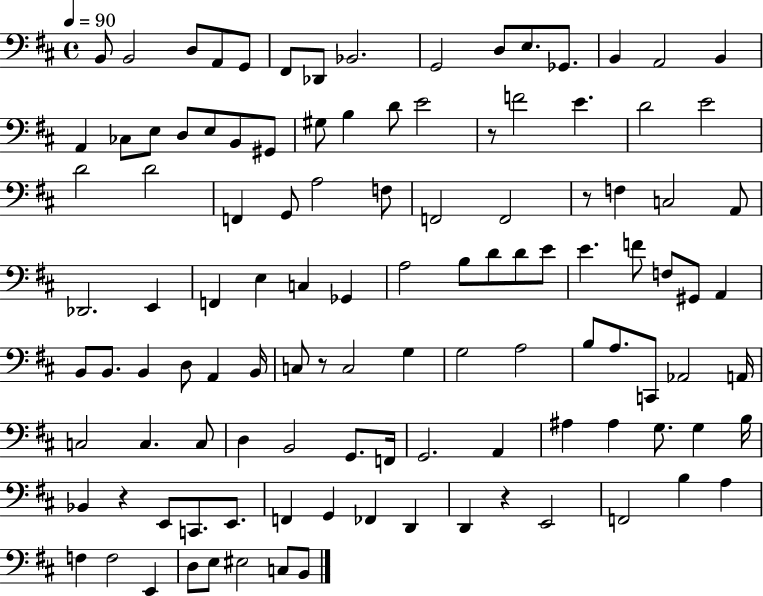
B2/e B2/h D3/e A2/e G2/e F#2/e Db2/e Bb2/h. G2/h D3/e E3/e. Gb2/e. B2/q A2/h B2/q A2/q Cb3/e E3/e D3/e E3/e B2/e G#2/e G#3/e B3/q D4/e E4/h R/e F4/h E4/q. D4/h E4/h D4/h D4/h F2/q G2/e A3/h F3/e F2/h F2/h R/e F3/q C3/h A2/e Db2/h. E2/q F2/q E3/q C3/q Gb2/q A3/h B3/e D4/e D4/e E4/e E4/q. F4/e F3/e G#2/e A2/q B2/e B2/e. B2/q D3/e A2/q B2/s C3/e R/e C3/h G3/q G3/h A3/h B3/e A3/e. C2/e Ab2/h A2/s C3/h C3/q. C3/e D3/q B2/h G2/e. F2/s G2/h. A2/q A#3/q A#3/q G3/e. G3/q B3/s Bb2/q R/q E2/e C2/e. E2/e. F2/q G2/q Fb2/q D2/q D2/q R/q E2/h F2/h B3/q A3/q F3/q F3/h E2/q D3/e E3/e E#3/h C3/e B2/e